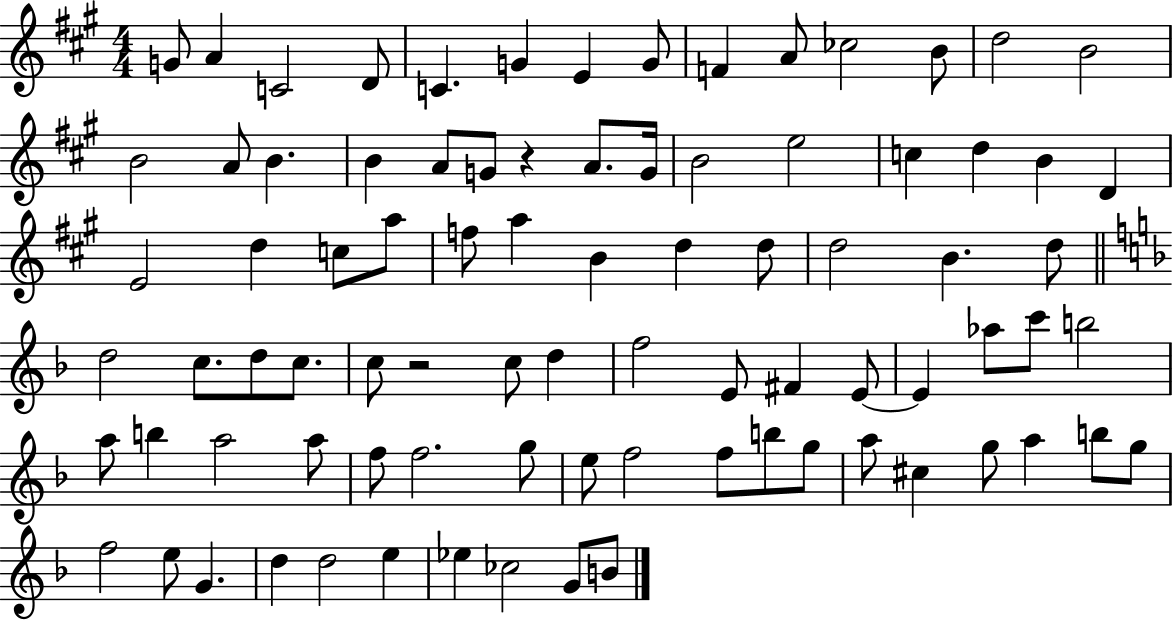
G4/e A4/q C4/h D4/e C4/q. G4/q E4/q G4/e F4/q A4/e Cb5/h B4/e D5/h B4/h B4/h A4/e B4/q. B4/q A4/e G4/e R/q A4/e. G4/s B4/h E5/h C5/q D5/q B4/q D4/q E4/h D5/q C5/e A5/e F5/e A5/q B4/q D5/q D5/e D5/h B4/q. D5/e D5/h C5/e. D5/e C5/e. C5/e R/h C5/e D5/q F5/h E4/e F#4/q E4/e E4/q Ab5/e C6/e B5/h A5/e B5/q A5/h A5/e F5/e F5/h. G5/e E5/e F5/h F5/e B5/e G5/e A5/e C#5/q G5/e A5/q B5/e G5/e F5/h E5/e G4/q. D5/q D5/h E5/q Eb5/q Cb5/h G4/e B4/e